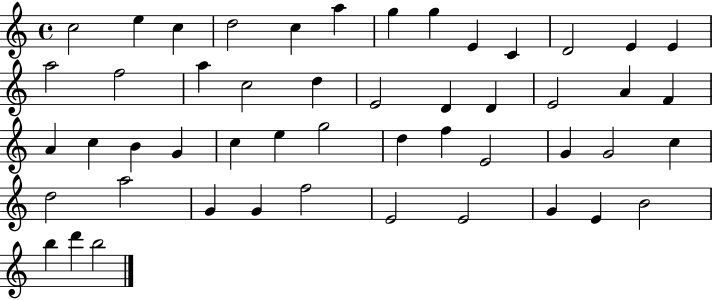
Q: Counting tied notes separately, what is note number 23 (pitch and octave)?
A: A4